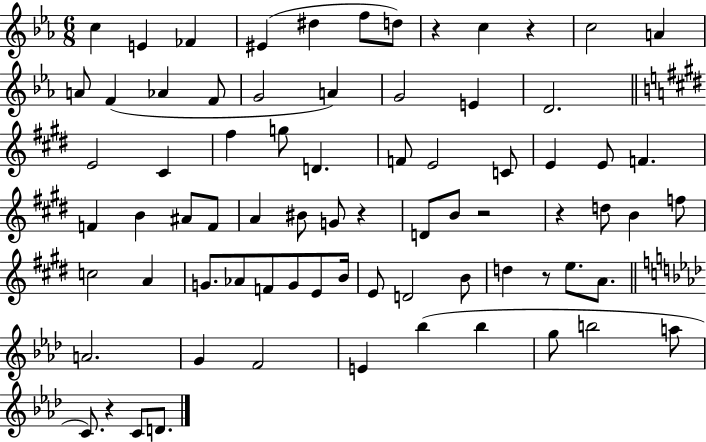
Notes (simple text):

C5/q E4/q Fb4/q E#4/q D#5/q F5/e D5/e R/q C5/q R/q C5/h A4/q A4/e F4/q Ab4/q F4/e G4/h A4/q G4/h E4/q D4/h. E4/h C#4/q F#5/q G5/e D4/q. F4/e E4/h C4/e E4/q E4/e F4/q. F4/q B4/q A#4/e F4/e A4/q B#4/e G4/e R/q D4/e B4/e R/h R/q D5/e B4/q F5/e C5/h A4/q G4/e. Ab4/e F4/e G4/e E4/e B4/s E4/e D4/h B4/e D5/q R/e E5/e. A4/e. A4/h. G4/q F4/h E4/q Bb5/q Bb5/q G5/e B5/h A5/e C4/e. R/q C4/e D4/e.